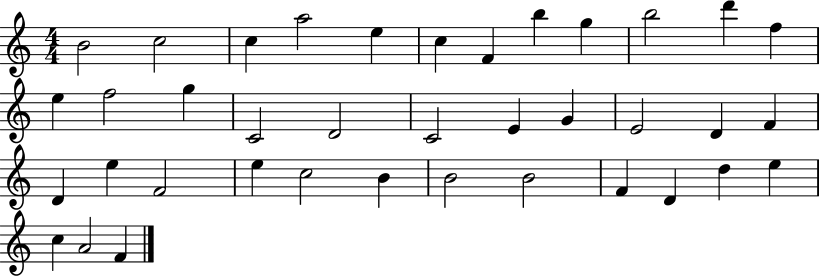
{
  \clef treble
  \numericTimeSignature
  \time 4/4
  \key c \major
  b'2 c''2 | c''4 a''2 e''4 | c''4 f'4 b''4 g''4 | b''2 d'''4 f''4 | \break e''4 f''2 g''4 | c'2 d'2 | c'2 e'4 g'4 | e'2 d'4 f'4 | \break d'4 e''4 f'2 | e''4 c''2 b'4 | b'2 b'2 | f'4 d'4 d''4 e''4 | \break c''4 a'2 f'4 | \bar "|."
}